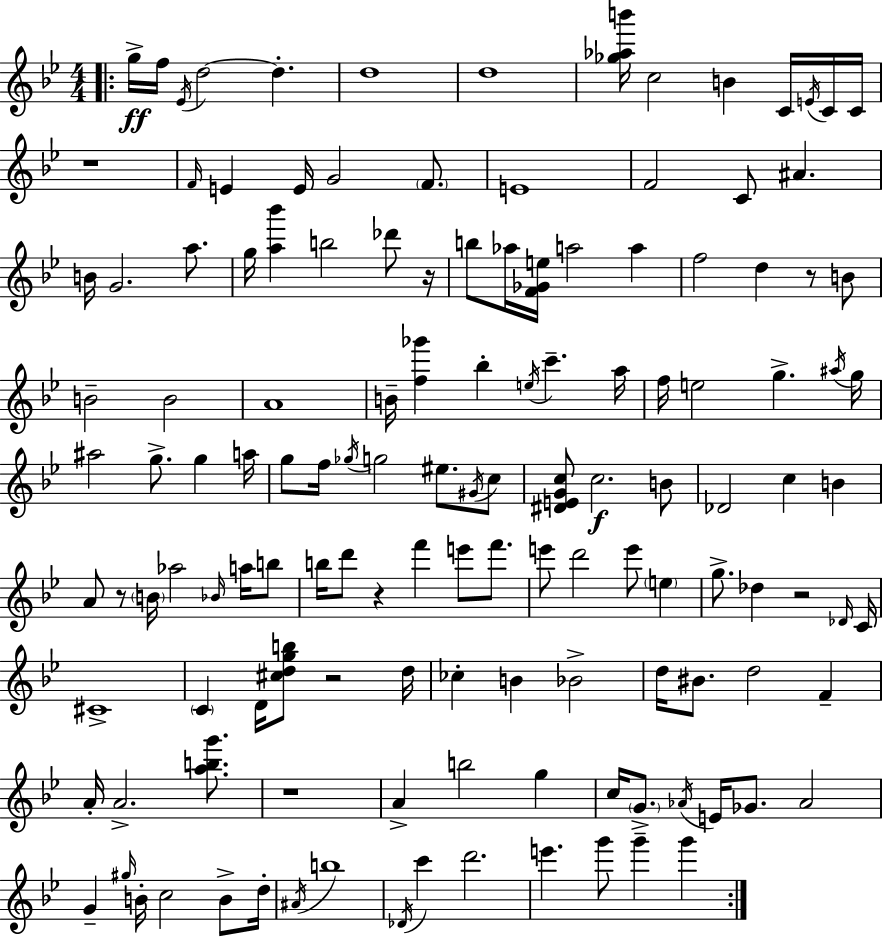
X:1
T:
M:4/4
L:1/8
K:Bb
|: !ff!!accent!g/2 f/2 {/E/2} d4- .d3 | d8 | d8 | [_g_a=b']/2 c4 =B2 C/2 {/=E/2} C/2 C/2 |
z8 | {F/2} =E2 =E/2 G4 F3/2 | =E8 | F4 C ^A3 |
=B/2 G6 a3/2 | g/2 [ab']2 =b4 _d' z/2 | =b _a/2 [F_G=e]/2 =a4 =a2 | f4 d2 z =B |
!tenuto!=B4 =B4 | A8 | !tenuto!=B/2 [f_g']2 ._b2 {/=e/2} !tenuto!c'3 a/2 | f/2 =e4 !accent!g3 {/^a/2} g/2 |
^a4 !accent!g3/2 g2 =a/2 | g f/2 {/_g/2} =g4 ^e3/2 {/^G/2} c | [^D=EGc] !f!c6 =B | _D4 c2 =B2 |
A z =B/2 _a4 {_B/2} =a/2 =b | =b/2 d' z2 f'2 =e' f'3/2 | =e' d'4 =e' =e2 | !accent!g3/2 _d2 z4 {_D/2} C/2 |
!accent!^C8 | C2 D/2 [^cdg=b] z4 d/2 | ._c2 =B2 !accent!_B4 | d/2 ^B3/2 d4 !tenuto!F2 |
.A/2 !accent!A6 [a=bg']3/2 | z8 | !accent!A2 =b4 g2 | c/2 !accent!G3/2 {/_A/2} =E/2 _G3/2 _A4 |
!tenuto!G2 {^g/2} .=B/2 c4 !accent!=B .d/2 | {/^A/2} =b8 | {/_D/2} c'2 =d'6 | =e'3 g' !tenuto!g'2 g'2 :|